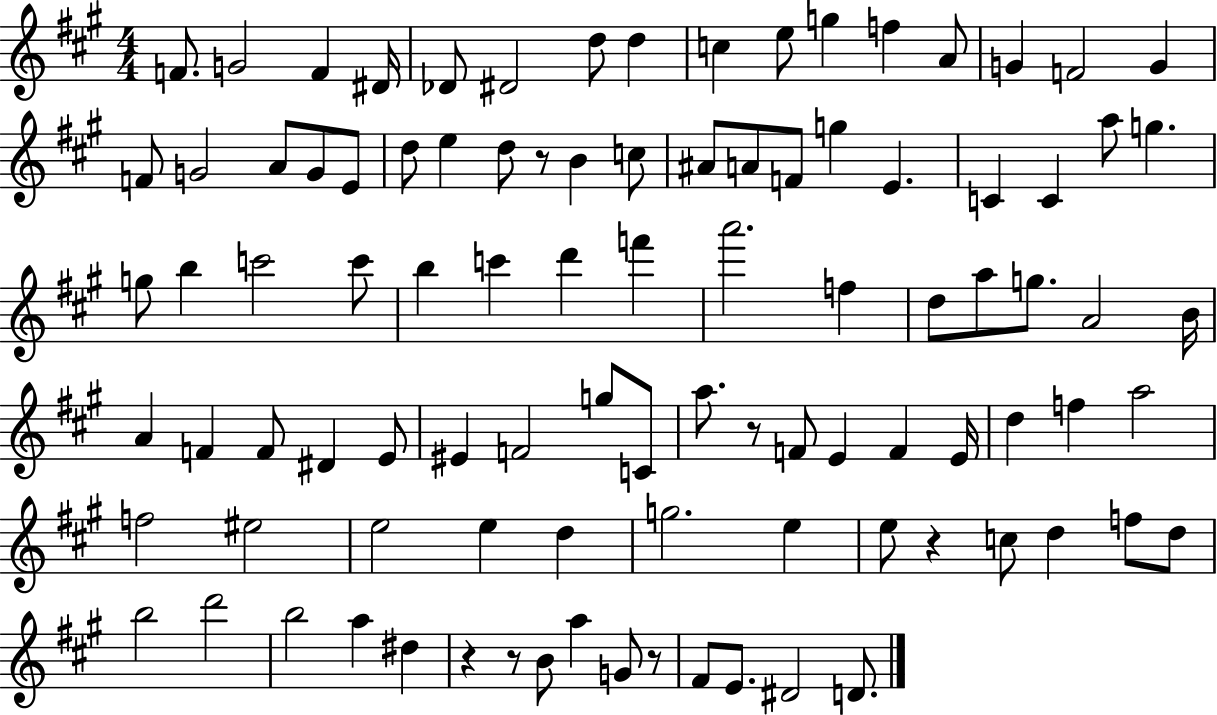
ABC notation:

X:1
T:
M:4/4
L:1/8
K:A
=F3/2 =G4 =F2 ^D/2 | _D ^D4 =d =d2 | =c2 e =g2 =f2 A | =G2 =F4 =G2 |
=F =G4 A =G E | d e2 d z B2 =c | ^A =A =F =g2 E3 | =C2 =C2 a =g3 |
=g b2 =c'4 =c' | b2 =c'2 d'2 =f'2 | a'6 =f2 | d a =g3/2 A4 B/2 |
A2 =F2 =F ^D2 E | ^E2 =F4 =g =C | a3/2 z =F E2 =F2 E/2 | d2 =f2 a4 |
=f4 ^e4 | e4 e2 d2 | =g6 e2 | e z2 =c d2 =f d |
b4 d'4 | b4 a2 ^d2 | z2 z B a2 =G z | F E3/2 ^D4 =D3/2 |]